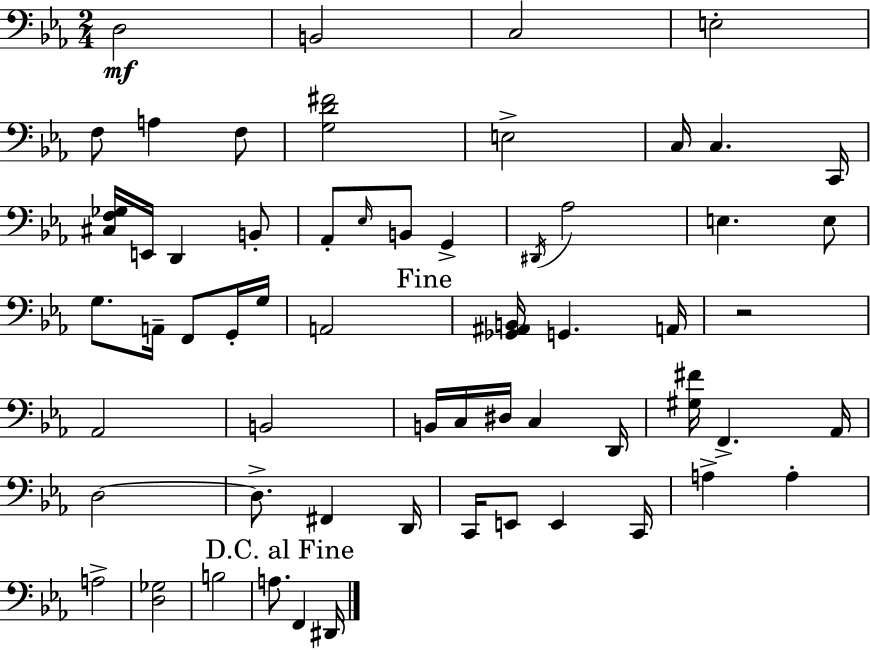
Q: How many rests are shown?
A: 1